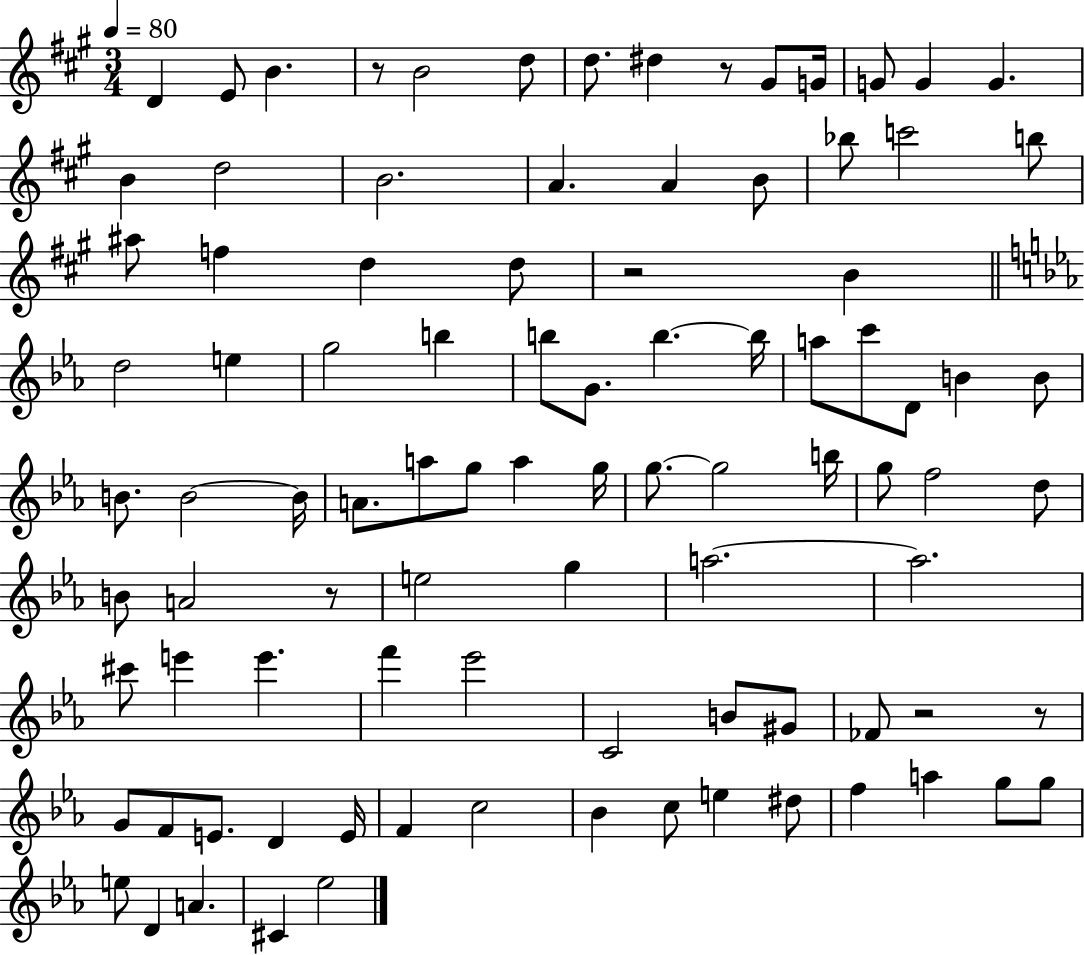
D4/q E4/e B4/q. R/e B4/h D5/e D5/e. D#5/q R/e G#4/e G4/s G4/e G4/q G4/q. B4/q D5/h B4/h. A4/q. A4/q B4/e Bb5/e C6/h B5/e A#5/e F5/q D5/q D5/e R/h B4/q D5/h E5/q G5/h B5/q B5/e G4/e. B5/q. B5/s A5/e C6/e D4/e B4/q B4/e B4/e. B4/h B4/s A4/e. A5/e G5/e A5/q G5/s G5/e. G5/h B5/s G5/e F5/h D5/e B4/e A4/h R/e E5/h G5/q A5/h. A5/h. C#6/e E6/q E6/q. F6/q Eb6/h C4/h B4/e G#4/e Fb4/e R/h R/e G4/e F4/e E4/e. D4/q E4/s F4/q C5/h Bb4/q C5/e E5/q D#5/e F5/q A5/q G5/e G5/e E5/e D4/q A4/q. C#4/q Eb5/h